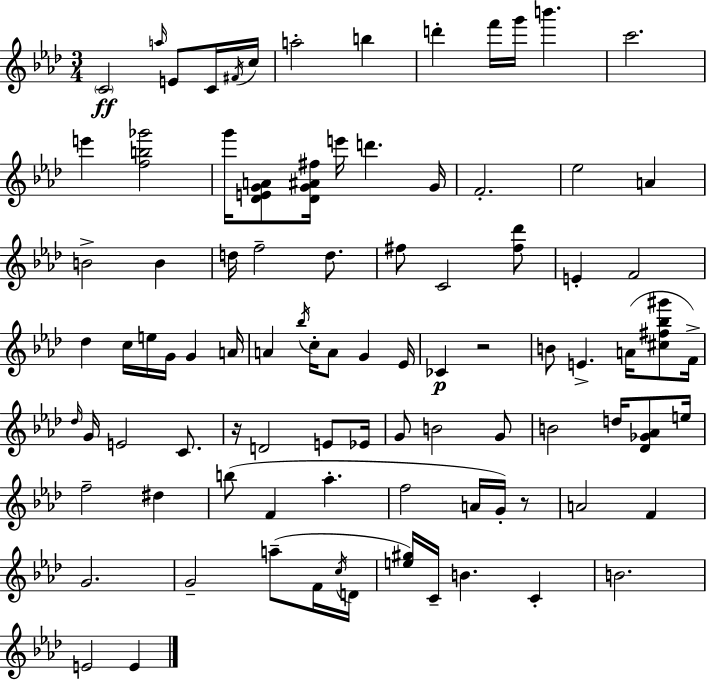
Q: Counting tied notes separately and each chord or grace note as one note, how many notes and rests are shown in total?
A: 92